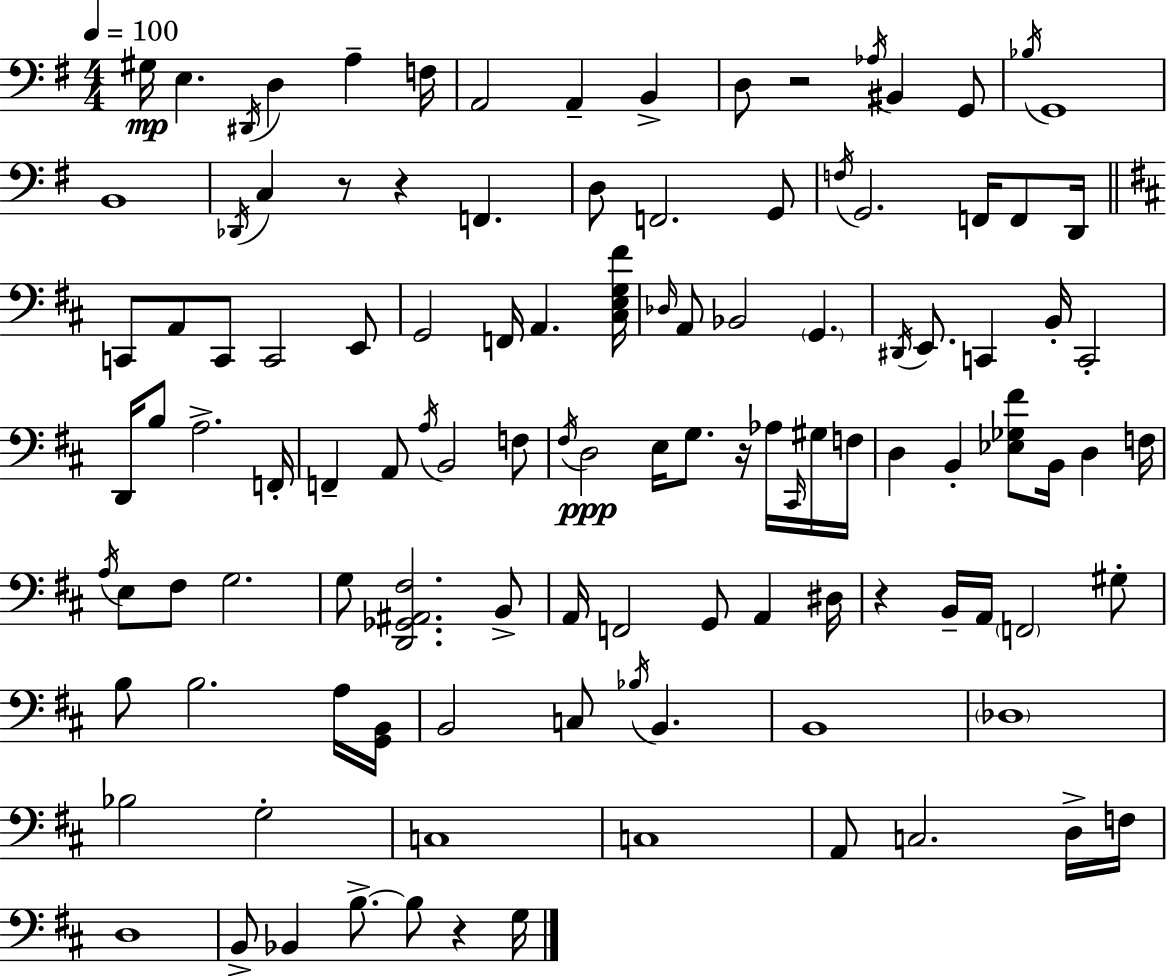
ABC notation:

X:1
T:
M:4/4
L:1/8
Q:1/4=100
K:G clef=bass
!mp!^G,/2 E,3 {/^D,,/2} =D,2 !tenuto!A,2 =F,/2 | A,,4 !tenuto!A,,2 !accent!B,,2 | D, z4 {/_A,/2} ^B,,2 G,, | {/_B,/2} G,,8 |
B,,8 | {/_D,,/2} C,2 z z2 =F,,3 | D, =F,,6 G,, | {/=F,/2} G,,6 =F,,/2 =F,, D,,/2 ||
K:Bm clef=bass
=C,, A,, =C,, =C,,4 E,, | G,,4 =F,,/2 A,,3 [C,E,G,^F]/2 | {_D,/2} A,, _B,,4 G,,3 | {/^D,,/2} E,,3/2 =C,,2 .B,,/2 .=C,,4 |
D,,/2 B, !accent!A,6 .=F,,/2 | !tenuto!=F,,2 A,, {/A,/2} B,,4 =F, | {/F,/2} !ppp!D,4 E,/2 G,3/2 z/2 _A,/2 {C,,/2} ^G,/2 =F,/2 | D,2 .B,,2 [_E,_G,F] B,,/2 D,2 =F,/2 |
{/A,/2} E, F, G,6 | G, [D,,_G,,^A,,F,]6 !accent!B,, | A,,/2 =F,,4 G,, A,,2 ^D,/2 | z2 !tenuto!B,,/2 A,,/2 =F,,4 .^G, |
B, B,6 A,/2 [G,,B,,]/2 | B,,4 =C, {/_B,/2} =B,,3 | B,,8 | _D,8 |
_B,4 .G,4 | =C,8 | =C,8 | A,, =C,6 !accent!D,/2 =F,/2 |
D,8 | !accent!B,, _B,,2 !accent!=B,3/2- =B, z2 G,/2 |]